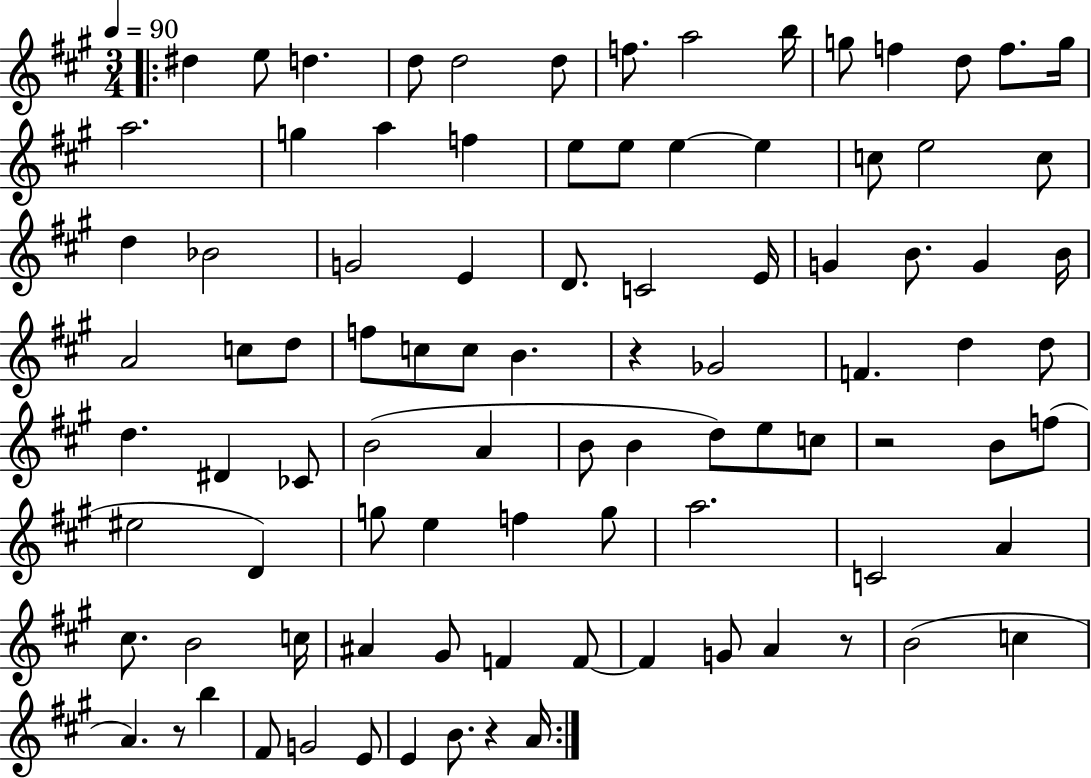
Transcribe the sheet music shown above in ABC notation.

X:1
T:
M:3/4
L:1/8
Q:1/4=90
K:A
|: ^d2 e =d3 | d d4 d | =f3/2 a4 b/2 | =g =f2 d =f3/2 =g/2 |
a6 | =g2 a2 =f2 | e e e2- e2 | =c e4 =c |
d2 _B4 | =G4 E2 | D3/2 =C4 E/2 | =G2 B3/2 =G2 B/2 |
A4 =c d | =f =c =c B3 | z2 _G4 | =F3 d2 d |
d3 ^D2 _C | (B4 A2 | B B2 d) e =c | z4 B (=f |
^e4 D2) | =g e2 =f2 =g | a6 | =C4 A2 |
c3/2 B4 =c/2 | ^A2 G =F2 =F- | =F2 =G A2 z | (B4 =c2 |
A3) z b2 | F =G4 E | E2 B3/2 z2 A/2 :|